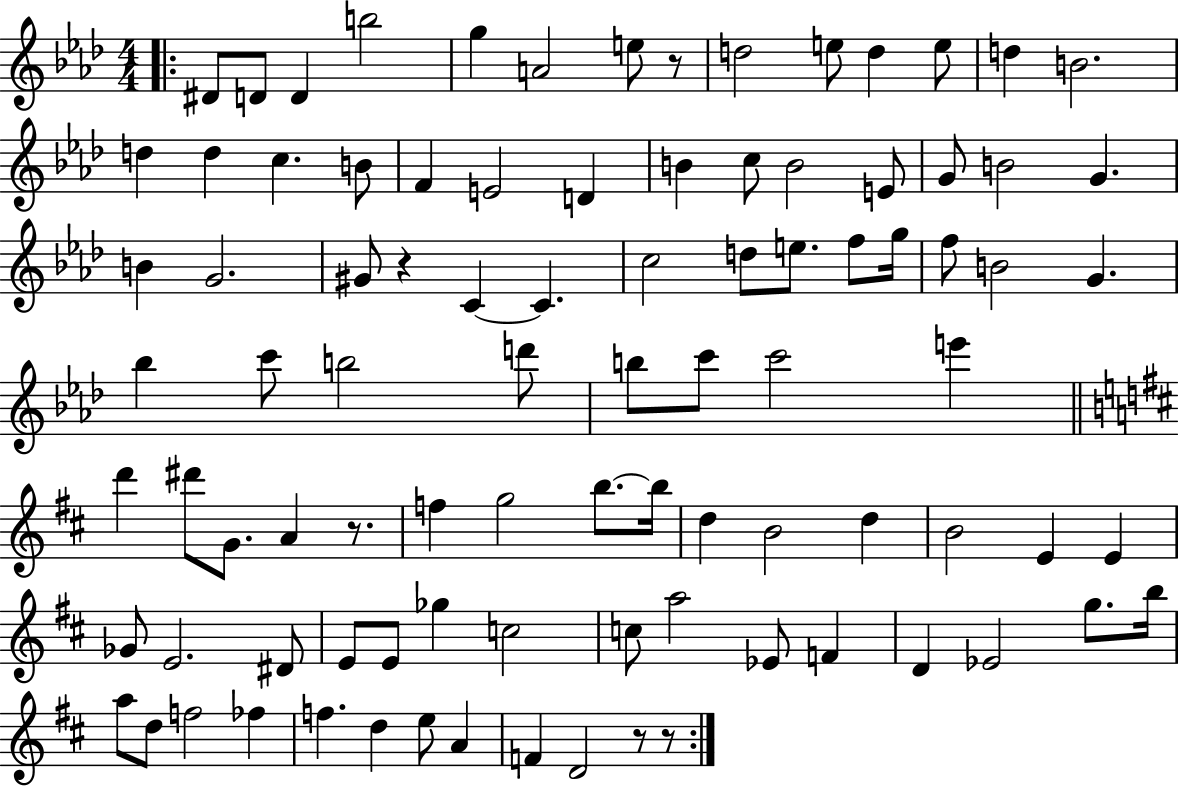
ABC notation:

X:1
T:
M:4/4
L:1/8
K:Ab
|: ^D =D =D2 =b4 | g2 =A4 =e z | =d4 =e =d2 =e | =d2 =B6 |
=d2 =d2 c3 =B | F2 =E4 =D2 | =B2 c =B4 =E | G =B4 G3 |
=B2 G6 | ^G z2 C2- C3 | c4 =d =e3/2 f g/2 | f =B4 G3 |
b2 c' =b4 =d' | =b c' c'4 =e'2 ||
K:D
d'2 ^d' G3/2 A2 z3/2 | =f2 g4 b3/2- b/2 | d2 B4 d2 | B4 E2 E2 |
_G E6 ^D | E E _g2 =c4 | =c a4 _E =F2 | D2 _E4 g3/2 b/2 |
a d =f4 _f2 | =f3 d2 e A2 | =F2 D4 z z :|